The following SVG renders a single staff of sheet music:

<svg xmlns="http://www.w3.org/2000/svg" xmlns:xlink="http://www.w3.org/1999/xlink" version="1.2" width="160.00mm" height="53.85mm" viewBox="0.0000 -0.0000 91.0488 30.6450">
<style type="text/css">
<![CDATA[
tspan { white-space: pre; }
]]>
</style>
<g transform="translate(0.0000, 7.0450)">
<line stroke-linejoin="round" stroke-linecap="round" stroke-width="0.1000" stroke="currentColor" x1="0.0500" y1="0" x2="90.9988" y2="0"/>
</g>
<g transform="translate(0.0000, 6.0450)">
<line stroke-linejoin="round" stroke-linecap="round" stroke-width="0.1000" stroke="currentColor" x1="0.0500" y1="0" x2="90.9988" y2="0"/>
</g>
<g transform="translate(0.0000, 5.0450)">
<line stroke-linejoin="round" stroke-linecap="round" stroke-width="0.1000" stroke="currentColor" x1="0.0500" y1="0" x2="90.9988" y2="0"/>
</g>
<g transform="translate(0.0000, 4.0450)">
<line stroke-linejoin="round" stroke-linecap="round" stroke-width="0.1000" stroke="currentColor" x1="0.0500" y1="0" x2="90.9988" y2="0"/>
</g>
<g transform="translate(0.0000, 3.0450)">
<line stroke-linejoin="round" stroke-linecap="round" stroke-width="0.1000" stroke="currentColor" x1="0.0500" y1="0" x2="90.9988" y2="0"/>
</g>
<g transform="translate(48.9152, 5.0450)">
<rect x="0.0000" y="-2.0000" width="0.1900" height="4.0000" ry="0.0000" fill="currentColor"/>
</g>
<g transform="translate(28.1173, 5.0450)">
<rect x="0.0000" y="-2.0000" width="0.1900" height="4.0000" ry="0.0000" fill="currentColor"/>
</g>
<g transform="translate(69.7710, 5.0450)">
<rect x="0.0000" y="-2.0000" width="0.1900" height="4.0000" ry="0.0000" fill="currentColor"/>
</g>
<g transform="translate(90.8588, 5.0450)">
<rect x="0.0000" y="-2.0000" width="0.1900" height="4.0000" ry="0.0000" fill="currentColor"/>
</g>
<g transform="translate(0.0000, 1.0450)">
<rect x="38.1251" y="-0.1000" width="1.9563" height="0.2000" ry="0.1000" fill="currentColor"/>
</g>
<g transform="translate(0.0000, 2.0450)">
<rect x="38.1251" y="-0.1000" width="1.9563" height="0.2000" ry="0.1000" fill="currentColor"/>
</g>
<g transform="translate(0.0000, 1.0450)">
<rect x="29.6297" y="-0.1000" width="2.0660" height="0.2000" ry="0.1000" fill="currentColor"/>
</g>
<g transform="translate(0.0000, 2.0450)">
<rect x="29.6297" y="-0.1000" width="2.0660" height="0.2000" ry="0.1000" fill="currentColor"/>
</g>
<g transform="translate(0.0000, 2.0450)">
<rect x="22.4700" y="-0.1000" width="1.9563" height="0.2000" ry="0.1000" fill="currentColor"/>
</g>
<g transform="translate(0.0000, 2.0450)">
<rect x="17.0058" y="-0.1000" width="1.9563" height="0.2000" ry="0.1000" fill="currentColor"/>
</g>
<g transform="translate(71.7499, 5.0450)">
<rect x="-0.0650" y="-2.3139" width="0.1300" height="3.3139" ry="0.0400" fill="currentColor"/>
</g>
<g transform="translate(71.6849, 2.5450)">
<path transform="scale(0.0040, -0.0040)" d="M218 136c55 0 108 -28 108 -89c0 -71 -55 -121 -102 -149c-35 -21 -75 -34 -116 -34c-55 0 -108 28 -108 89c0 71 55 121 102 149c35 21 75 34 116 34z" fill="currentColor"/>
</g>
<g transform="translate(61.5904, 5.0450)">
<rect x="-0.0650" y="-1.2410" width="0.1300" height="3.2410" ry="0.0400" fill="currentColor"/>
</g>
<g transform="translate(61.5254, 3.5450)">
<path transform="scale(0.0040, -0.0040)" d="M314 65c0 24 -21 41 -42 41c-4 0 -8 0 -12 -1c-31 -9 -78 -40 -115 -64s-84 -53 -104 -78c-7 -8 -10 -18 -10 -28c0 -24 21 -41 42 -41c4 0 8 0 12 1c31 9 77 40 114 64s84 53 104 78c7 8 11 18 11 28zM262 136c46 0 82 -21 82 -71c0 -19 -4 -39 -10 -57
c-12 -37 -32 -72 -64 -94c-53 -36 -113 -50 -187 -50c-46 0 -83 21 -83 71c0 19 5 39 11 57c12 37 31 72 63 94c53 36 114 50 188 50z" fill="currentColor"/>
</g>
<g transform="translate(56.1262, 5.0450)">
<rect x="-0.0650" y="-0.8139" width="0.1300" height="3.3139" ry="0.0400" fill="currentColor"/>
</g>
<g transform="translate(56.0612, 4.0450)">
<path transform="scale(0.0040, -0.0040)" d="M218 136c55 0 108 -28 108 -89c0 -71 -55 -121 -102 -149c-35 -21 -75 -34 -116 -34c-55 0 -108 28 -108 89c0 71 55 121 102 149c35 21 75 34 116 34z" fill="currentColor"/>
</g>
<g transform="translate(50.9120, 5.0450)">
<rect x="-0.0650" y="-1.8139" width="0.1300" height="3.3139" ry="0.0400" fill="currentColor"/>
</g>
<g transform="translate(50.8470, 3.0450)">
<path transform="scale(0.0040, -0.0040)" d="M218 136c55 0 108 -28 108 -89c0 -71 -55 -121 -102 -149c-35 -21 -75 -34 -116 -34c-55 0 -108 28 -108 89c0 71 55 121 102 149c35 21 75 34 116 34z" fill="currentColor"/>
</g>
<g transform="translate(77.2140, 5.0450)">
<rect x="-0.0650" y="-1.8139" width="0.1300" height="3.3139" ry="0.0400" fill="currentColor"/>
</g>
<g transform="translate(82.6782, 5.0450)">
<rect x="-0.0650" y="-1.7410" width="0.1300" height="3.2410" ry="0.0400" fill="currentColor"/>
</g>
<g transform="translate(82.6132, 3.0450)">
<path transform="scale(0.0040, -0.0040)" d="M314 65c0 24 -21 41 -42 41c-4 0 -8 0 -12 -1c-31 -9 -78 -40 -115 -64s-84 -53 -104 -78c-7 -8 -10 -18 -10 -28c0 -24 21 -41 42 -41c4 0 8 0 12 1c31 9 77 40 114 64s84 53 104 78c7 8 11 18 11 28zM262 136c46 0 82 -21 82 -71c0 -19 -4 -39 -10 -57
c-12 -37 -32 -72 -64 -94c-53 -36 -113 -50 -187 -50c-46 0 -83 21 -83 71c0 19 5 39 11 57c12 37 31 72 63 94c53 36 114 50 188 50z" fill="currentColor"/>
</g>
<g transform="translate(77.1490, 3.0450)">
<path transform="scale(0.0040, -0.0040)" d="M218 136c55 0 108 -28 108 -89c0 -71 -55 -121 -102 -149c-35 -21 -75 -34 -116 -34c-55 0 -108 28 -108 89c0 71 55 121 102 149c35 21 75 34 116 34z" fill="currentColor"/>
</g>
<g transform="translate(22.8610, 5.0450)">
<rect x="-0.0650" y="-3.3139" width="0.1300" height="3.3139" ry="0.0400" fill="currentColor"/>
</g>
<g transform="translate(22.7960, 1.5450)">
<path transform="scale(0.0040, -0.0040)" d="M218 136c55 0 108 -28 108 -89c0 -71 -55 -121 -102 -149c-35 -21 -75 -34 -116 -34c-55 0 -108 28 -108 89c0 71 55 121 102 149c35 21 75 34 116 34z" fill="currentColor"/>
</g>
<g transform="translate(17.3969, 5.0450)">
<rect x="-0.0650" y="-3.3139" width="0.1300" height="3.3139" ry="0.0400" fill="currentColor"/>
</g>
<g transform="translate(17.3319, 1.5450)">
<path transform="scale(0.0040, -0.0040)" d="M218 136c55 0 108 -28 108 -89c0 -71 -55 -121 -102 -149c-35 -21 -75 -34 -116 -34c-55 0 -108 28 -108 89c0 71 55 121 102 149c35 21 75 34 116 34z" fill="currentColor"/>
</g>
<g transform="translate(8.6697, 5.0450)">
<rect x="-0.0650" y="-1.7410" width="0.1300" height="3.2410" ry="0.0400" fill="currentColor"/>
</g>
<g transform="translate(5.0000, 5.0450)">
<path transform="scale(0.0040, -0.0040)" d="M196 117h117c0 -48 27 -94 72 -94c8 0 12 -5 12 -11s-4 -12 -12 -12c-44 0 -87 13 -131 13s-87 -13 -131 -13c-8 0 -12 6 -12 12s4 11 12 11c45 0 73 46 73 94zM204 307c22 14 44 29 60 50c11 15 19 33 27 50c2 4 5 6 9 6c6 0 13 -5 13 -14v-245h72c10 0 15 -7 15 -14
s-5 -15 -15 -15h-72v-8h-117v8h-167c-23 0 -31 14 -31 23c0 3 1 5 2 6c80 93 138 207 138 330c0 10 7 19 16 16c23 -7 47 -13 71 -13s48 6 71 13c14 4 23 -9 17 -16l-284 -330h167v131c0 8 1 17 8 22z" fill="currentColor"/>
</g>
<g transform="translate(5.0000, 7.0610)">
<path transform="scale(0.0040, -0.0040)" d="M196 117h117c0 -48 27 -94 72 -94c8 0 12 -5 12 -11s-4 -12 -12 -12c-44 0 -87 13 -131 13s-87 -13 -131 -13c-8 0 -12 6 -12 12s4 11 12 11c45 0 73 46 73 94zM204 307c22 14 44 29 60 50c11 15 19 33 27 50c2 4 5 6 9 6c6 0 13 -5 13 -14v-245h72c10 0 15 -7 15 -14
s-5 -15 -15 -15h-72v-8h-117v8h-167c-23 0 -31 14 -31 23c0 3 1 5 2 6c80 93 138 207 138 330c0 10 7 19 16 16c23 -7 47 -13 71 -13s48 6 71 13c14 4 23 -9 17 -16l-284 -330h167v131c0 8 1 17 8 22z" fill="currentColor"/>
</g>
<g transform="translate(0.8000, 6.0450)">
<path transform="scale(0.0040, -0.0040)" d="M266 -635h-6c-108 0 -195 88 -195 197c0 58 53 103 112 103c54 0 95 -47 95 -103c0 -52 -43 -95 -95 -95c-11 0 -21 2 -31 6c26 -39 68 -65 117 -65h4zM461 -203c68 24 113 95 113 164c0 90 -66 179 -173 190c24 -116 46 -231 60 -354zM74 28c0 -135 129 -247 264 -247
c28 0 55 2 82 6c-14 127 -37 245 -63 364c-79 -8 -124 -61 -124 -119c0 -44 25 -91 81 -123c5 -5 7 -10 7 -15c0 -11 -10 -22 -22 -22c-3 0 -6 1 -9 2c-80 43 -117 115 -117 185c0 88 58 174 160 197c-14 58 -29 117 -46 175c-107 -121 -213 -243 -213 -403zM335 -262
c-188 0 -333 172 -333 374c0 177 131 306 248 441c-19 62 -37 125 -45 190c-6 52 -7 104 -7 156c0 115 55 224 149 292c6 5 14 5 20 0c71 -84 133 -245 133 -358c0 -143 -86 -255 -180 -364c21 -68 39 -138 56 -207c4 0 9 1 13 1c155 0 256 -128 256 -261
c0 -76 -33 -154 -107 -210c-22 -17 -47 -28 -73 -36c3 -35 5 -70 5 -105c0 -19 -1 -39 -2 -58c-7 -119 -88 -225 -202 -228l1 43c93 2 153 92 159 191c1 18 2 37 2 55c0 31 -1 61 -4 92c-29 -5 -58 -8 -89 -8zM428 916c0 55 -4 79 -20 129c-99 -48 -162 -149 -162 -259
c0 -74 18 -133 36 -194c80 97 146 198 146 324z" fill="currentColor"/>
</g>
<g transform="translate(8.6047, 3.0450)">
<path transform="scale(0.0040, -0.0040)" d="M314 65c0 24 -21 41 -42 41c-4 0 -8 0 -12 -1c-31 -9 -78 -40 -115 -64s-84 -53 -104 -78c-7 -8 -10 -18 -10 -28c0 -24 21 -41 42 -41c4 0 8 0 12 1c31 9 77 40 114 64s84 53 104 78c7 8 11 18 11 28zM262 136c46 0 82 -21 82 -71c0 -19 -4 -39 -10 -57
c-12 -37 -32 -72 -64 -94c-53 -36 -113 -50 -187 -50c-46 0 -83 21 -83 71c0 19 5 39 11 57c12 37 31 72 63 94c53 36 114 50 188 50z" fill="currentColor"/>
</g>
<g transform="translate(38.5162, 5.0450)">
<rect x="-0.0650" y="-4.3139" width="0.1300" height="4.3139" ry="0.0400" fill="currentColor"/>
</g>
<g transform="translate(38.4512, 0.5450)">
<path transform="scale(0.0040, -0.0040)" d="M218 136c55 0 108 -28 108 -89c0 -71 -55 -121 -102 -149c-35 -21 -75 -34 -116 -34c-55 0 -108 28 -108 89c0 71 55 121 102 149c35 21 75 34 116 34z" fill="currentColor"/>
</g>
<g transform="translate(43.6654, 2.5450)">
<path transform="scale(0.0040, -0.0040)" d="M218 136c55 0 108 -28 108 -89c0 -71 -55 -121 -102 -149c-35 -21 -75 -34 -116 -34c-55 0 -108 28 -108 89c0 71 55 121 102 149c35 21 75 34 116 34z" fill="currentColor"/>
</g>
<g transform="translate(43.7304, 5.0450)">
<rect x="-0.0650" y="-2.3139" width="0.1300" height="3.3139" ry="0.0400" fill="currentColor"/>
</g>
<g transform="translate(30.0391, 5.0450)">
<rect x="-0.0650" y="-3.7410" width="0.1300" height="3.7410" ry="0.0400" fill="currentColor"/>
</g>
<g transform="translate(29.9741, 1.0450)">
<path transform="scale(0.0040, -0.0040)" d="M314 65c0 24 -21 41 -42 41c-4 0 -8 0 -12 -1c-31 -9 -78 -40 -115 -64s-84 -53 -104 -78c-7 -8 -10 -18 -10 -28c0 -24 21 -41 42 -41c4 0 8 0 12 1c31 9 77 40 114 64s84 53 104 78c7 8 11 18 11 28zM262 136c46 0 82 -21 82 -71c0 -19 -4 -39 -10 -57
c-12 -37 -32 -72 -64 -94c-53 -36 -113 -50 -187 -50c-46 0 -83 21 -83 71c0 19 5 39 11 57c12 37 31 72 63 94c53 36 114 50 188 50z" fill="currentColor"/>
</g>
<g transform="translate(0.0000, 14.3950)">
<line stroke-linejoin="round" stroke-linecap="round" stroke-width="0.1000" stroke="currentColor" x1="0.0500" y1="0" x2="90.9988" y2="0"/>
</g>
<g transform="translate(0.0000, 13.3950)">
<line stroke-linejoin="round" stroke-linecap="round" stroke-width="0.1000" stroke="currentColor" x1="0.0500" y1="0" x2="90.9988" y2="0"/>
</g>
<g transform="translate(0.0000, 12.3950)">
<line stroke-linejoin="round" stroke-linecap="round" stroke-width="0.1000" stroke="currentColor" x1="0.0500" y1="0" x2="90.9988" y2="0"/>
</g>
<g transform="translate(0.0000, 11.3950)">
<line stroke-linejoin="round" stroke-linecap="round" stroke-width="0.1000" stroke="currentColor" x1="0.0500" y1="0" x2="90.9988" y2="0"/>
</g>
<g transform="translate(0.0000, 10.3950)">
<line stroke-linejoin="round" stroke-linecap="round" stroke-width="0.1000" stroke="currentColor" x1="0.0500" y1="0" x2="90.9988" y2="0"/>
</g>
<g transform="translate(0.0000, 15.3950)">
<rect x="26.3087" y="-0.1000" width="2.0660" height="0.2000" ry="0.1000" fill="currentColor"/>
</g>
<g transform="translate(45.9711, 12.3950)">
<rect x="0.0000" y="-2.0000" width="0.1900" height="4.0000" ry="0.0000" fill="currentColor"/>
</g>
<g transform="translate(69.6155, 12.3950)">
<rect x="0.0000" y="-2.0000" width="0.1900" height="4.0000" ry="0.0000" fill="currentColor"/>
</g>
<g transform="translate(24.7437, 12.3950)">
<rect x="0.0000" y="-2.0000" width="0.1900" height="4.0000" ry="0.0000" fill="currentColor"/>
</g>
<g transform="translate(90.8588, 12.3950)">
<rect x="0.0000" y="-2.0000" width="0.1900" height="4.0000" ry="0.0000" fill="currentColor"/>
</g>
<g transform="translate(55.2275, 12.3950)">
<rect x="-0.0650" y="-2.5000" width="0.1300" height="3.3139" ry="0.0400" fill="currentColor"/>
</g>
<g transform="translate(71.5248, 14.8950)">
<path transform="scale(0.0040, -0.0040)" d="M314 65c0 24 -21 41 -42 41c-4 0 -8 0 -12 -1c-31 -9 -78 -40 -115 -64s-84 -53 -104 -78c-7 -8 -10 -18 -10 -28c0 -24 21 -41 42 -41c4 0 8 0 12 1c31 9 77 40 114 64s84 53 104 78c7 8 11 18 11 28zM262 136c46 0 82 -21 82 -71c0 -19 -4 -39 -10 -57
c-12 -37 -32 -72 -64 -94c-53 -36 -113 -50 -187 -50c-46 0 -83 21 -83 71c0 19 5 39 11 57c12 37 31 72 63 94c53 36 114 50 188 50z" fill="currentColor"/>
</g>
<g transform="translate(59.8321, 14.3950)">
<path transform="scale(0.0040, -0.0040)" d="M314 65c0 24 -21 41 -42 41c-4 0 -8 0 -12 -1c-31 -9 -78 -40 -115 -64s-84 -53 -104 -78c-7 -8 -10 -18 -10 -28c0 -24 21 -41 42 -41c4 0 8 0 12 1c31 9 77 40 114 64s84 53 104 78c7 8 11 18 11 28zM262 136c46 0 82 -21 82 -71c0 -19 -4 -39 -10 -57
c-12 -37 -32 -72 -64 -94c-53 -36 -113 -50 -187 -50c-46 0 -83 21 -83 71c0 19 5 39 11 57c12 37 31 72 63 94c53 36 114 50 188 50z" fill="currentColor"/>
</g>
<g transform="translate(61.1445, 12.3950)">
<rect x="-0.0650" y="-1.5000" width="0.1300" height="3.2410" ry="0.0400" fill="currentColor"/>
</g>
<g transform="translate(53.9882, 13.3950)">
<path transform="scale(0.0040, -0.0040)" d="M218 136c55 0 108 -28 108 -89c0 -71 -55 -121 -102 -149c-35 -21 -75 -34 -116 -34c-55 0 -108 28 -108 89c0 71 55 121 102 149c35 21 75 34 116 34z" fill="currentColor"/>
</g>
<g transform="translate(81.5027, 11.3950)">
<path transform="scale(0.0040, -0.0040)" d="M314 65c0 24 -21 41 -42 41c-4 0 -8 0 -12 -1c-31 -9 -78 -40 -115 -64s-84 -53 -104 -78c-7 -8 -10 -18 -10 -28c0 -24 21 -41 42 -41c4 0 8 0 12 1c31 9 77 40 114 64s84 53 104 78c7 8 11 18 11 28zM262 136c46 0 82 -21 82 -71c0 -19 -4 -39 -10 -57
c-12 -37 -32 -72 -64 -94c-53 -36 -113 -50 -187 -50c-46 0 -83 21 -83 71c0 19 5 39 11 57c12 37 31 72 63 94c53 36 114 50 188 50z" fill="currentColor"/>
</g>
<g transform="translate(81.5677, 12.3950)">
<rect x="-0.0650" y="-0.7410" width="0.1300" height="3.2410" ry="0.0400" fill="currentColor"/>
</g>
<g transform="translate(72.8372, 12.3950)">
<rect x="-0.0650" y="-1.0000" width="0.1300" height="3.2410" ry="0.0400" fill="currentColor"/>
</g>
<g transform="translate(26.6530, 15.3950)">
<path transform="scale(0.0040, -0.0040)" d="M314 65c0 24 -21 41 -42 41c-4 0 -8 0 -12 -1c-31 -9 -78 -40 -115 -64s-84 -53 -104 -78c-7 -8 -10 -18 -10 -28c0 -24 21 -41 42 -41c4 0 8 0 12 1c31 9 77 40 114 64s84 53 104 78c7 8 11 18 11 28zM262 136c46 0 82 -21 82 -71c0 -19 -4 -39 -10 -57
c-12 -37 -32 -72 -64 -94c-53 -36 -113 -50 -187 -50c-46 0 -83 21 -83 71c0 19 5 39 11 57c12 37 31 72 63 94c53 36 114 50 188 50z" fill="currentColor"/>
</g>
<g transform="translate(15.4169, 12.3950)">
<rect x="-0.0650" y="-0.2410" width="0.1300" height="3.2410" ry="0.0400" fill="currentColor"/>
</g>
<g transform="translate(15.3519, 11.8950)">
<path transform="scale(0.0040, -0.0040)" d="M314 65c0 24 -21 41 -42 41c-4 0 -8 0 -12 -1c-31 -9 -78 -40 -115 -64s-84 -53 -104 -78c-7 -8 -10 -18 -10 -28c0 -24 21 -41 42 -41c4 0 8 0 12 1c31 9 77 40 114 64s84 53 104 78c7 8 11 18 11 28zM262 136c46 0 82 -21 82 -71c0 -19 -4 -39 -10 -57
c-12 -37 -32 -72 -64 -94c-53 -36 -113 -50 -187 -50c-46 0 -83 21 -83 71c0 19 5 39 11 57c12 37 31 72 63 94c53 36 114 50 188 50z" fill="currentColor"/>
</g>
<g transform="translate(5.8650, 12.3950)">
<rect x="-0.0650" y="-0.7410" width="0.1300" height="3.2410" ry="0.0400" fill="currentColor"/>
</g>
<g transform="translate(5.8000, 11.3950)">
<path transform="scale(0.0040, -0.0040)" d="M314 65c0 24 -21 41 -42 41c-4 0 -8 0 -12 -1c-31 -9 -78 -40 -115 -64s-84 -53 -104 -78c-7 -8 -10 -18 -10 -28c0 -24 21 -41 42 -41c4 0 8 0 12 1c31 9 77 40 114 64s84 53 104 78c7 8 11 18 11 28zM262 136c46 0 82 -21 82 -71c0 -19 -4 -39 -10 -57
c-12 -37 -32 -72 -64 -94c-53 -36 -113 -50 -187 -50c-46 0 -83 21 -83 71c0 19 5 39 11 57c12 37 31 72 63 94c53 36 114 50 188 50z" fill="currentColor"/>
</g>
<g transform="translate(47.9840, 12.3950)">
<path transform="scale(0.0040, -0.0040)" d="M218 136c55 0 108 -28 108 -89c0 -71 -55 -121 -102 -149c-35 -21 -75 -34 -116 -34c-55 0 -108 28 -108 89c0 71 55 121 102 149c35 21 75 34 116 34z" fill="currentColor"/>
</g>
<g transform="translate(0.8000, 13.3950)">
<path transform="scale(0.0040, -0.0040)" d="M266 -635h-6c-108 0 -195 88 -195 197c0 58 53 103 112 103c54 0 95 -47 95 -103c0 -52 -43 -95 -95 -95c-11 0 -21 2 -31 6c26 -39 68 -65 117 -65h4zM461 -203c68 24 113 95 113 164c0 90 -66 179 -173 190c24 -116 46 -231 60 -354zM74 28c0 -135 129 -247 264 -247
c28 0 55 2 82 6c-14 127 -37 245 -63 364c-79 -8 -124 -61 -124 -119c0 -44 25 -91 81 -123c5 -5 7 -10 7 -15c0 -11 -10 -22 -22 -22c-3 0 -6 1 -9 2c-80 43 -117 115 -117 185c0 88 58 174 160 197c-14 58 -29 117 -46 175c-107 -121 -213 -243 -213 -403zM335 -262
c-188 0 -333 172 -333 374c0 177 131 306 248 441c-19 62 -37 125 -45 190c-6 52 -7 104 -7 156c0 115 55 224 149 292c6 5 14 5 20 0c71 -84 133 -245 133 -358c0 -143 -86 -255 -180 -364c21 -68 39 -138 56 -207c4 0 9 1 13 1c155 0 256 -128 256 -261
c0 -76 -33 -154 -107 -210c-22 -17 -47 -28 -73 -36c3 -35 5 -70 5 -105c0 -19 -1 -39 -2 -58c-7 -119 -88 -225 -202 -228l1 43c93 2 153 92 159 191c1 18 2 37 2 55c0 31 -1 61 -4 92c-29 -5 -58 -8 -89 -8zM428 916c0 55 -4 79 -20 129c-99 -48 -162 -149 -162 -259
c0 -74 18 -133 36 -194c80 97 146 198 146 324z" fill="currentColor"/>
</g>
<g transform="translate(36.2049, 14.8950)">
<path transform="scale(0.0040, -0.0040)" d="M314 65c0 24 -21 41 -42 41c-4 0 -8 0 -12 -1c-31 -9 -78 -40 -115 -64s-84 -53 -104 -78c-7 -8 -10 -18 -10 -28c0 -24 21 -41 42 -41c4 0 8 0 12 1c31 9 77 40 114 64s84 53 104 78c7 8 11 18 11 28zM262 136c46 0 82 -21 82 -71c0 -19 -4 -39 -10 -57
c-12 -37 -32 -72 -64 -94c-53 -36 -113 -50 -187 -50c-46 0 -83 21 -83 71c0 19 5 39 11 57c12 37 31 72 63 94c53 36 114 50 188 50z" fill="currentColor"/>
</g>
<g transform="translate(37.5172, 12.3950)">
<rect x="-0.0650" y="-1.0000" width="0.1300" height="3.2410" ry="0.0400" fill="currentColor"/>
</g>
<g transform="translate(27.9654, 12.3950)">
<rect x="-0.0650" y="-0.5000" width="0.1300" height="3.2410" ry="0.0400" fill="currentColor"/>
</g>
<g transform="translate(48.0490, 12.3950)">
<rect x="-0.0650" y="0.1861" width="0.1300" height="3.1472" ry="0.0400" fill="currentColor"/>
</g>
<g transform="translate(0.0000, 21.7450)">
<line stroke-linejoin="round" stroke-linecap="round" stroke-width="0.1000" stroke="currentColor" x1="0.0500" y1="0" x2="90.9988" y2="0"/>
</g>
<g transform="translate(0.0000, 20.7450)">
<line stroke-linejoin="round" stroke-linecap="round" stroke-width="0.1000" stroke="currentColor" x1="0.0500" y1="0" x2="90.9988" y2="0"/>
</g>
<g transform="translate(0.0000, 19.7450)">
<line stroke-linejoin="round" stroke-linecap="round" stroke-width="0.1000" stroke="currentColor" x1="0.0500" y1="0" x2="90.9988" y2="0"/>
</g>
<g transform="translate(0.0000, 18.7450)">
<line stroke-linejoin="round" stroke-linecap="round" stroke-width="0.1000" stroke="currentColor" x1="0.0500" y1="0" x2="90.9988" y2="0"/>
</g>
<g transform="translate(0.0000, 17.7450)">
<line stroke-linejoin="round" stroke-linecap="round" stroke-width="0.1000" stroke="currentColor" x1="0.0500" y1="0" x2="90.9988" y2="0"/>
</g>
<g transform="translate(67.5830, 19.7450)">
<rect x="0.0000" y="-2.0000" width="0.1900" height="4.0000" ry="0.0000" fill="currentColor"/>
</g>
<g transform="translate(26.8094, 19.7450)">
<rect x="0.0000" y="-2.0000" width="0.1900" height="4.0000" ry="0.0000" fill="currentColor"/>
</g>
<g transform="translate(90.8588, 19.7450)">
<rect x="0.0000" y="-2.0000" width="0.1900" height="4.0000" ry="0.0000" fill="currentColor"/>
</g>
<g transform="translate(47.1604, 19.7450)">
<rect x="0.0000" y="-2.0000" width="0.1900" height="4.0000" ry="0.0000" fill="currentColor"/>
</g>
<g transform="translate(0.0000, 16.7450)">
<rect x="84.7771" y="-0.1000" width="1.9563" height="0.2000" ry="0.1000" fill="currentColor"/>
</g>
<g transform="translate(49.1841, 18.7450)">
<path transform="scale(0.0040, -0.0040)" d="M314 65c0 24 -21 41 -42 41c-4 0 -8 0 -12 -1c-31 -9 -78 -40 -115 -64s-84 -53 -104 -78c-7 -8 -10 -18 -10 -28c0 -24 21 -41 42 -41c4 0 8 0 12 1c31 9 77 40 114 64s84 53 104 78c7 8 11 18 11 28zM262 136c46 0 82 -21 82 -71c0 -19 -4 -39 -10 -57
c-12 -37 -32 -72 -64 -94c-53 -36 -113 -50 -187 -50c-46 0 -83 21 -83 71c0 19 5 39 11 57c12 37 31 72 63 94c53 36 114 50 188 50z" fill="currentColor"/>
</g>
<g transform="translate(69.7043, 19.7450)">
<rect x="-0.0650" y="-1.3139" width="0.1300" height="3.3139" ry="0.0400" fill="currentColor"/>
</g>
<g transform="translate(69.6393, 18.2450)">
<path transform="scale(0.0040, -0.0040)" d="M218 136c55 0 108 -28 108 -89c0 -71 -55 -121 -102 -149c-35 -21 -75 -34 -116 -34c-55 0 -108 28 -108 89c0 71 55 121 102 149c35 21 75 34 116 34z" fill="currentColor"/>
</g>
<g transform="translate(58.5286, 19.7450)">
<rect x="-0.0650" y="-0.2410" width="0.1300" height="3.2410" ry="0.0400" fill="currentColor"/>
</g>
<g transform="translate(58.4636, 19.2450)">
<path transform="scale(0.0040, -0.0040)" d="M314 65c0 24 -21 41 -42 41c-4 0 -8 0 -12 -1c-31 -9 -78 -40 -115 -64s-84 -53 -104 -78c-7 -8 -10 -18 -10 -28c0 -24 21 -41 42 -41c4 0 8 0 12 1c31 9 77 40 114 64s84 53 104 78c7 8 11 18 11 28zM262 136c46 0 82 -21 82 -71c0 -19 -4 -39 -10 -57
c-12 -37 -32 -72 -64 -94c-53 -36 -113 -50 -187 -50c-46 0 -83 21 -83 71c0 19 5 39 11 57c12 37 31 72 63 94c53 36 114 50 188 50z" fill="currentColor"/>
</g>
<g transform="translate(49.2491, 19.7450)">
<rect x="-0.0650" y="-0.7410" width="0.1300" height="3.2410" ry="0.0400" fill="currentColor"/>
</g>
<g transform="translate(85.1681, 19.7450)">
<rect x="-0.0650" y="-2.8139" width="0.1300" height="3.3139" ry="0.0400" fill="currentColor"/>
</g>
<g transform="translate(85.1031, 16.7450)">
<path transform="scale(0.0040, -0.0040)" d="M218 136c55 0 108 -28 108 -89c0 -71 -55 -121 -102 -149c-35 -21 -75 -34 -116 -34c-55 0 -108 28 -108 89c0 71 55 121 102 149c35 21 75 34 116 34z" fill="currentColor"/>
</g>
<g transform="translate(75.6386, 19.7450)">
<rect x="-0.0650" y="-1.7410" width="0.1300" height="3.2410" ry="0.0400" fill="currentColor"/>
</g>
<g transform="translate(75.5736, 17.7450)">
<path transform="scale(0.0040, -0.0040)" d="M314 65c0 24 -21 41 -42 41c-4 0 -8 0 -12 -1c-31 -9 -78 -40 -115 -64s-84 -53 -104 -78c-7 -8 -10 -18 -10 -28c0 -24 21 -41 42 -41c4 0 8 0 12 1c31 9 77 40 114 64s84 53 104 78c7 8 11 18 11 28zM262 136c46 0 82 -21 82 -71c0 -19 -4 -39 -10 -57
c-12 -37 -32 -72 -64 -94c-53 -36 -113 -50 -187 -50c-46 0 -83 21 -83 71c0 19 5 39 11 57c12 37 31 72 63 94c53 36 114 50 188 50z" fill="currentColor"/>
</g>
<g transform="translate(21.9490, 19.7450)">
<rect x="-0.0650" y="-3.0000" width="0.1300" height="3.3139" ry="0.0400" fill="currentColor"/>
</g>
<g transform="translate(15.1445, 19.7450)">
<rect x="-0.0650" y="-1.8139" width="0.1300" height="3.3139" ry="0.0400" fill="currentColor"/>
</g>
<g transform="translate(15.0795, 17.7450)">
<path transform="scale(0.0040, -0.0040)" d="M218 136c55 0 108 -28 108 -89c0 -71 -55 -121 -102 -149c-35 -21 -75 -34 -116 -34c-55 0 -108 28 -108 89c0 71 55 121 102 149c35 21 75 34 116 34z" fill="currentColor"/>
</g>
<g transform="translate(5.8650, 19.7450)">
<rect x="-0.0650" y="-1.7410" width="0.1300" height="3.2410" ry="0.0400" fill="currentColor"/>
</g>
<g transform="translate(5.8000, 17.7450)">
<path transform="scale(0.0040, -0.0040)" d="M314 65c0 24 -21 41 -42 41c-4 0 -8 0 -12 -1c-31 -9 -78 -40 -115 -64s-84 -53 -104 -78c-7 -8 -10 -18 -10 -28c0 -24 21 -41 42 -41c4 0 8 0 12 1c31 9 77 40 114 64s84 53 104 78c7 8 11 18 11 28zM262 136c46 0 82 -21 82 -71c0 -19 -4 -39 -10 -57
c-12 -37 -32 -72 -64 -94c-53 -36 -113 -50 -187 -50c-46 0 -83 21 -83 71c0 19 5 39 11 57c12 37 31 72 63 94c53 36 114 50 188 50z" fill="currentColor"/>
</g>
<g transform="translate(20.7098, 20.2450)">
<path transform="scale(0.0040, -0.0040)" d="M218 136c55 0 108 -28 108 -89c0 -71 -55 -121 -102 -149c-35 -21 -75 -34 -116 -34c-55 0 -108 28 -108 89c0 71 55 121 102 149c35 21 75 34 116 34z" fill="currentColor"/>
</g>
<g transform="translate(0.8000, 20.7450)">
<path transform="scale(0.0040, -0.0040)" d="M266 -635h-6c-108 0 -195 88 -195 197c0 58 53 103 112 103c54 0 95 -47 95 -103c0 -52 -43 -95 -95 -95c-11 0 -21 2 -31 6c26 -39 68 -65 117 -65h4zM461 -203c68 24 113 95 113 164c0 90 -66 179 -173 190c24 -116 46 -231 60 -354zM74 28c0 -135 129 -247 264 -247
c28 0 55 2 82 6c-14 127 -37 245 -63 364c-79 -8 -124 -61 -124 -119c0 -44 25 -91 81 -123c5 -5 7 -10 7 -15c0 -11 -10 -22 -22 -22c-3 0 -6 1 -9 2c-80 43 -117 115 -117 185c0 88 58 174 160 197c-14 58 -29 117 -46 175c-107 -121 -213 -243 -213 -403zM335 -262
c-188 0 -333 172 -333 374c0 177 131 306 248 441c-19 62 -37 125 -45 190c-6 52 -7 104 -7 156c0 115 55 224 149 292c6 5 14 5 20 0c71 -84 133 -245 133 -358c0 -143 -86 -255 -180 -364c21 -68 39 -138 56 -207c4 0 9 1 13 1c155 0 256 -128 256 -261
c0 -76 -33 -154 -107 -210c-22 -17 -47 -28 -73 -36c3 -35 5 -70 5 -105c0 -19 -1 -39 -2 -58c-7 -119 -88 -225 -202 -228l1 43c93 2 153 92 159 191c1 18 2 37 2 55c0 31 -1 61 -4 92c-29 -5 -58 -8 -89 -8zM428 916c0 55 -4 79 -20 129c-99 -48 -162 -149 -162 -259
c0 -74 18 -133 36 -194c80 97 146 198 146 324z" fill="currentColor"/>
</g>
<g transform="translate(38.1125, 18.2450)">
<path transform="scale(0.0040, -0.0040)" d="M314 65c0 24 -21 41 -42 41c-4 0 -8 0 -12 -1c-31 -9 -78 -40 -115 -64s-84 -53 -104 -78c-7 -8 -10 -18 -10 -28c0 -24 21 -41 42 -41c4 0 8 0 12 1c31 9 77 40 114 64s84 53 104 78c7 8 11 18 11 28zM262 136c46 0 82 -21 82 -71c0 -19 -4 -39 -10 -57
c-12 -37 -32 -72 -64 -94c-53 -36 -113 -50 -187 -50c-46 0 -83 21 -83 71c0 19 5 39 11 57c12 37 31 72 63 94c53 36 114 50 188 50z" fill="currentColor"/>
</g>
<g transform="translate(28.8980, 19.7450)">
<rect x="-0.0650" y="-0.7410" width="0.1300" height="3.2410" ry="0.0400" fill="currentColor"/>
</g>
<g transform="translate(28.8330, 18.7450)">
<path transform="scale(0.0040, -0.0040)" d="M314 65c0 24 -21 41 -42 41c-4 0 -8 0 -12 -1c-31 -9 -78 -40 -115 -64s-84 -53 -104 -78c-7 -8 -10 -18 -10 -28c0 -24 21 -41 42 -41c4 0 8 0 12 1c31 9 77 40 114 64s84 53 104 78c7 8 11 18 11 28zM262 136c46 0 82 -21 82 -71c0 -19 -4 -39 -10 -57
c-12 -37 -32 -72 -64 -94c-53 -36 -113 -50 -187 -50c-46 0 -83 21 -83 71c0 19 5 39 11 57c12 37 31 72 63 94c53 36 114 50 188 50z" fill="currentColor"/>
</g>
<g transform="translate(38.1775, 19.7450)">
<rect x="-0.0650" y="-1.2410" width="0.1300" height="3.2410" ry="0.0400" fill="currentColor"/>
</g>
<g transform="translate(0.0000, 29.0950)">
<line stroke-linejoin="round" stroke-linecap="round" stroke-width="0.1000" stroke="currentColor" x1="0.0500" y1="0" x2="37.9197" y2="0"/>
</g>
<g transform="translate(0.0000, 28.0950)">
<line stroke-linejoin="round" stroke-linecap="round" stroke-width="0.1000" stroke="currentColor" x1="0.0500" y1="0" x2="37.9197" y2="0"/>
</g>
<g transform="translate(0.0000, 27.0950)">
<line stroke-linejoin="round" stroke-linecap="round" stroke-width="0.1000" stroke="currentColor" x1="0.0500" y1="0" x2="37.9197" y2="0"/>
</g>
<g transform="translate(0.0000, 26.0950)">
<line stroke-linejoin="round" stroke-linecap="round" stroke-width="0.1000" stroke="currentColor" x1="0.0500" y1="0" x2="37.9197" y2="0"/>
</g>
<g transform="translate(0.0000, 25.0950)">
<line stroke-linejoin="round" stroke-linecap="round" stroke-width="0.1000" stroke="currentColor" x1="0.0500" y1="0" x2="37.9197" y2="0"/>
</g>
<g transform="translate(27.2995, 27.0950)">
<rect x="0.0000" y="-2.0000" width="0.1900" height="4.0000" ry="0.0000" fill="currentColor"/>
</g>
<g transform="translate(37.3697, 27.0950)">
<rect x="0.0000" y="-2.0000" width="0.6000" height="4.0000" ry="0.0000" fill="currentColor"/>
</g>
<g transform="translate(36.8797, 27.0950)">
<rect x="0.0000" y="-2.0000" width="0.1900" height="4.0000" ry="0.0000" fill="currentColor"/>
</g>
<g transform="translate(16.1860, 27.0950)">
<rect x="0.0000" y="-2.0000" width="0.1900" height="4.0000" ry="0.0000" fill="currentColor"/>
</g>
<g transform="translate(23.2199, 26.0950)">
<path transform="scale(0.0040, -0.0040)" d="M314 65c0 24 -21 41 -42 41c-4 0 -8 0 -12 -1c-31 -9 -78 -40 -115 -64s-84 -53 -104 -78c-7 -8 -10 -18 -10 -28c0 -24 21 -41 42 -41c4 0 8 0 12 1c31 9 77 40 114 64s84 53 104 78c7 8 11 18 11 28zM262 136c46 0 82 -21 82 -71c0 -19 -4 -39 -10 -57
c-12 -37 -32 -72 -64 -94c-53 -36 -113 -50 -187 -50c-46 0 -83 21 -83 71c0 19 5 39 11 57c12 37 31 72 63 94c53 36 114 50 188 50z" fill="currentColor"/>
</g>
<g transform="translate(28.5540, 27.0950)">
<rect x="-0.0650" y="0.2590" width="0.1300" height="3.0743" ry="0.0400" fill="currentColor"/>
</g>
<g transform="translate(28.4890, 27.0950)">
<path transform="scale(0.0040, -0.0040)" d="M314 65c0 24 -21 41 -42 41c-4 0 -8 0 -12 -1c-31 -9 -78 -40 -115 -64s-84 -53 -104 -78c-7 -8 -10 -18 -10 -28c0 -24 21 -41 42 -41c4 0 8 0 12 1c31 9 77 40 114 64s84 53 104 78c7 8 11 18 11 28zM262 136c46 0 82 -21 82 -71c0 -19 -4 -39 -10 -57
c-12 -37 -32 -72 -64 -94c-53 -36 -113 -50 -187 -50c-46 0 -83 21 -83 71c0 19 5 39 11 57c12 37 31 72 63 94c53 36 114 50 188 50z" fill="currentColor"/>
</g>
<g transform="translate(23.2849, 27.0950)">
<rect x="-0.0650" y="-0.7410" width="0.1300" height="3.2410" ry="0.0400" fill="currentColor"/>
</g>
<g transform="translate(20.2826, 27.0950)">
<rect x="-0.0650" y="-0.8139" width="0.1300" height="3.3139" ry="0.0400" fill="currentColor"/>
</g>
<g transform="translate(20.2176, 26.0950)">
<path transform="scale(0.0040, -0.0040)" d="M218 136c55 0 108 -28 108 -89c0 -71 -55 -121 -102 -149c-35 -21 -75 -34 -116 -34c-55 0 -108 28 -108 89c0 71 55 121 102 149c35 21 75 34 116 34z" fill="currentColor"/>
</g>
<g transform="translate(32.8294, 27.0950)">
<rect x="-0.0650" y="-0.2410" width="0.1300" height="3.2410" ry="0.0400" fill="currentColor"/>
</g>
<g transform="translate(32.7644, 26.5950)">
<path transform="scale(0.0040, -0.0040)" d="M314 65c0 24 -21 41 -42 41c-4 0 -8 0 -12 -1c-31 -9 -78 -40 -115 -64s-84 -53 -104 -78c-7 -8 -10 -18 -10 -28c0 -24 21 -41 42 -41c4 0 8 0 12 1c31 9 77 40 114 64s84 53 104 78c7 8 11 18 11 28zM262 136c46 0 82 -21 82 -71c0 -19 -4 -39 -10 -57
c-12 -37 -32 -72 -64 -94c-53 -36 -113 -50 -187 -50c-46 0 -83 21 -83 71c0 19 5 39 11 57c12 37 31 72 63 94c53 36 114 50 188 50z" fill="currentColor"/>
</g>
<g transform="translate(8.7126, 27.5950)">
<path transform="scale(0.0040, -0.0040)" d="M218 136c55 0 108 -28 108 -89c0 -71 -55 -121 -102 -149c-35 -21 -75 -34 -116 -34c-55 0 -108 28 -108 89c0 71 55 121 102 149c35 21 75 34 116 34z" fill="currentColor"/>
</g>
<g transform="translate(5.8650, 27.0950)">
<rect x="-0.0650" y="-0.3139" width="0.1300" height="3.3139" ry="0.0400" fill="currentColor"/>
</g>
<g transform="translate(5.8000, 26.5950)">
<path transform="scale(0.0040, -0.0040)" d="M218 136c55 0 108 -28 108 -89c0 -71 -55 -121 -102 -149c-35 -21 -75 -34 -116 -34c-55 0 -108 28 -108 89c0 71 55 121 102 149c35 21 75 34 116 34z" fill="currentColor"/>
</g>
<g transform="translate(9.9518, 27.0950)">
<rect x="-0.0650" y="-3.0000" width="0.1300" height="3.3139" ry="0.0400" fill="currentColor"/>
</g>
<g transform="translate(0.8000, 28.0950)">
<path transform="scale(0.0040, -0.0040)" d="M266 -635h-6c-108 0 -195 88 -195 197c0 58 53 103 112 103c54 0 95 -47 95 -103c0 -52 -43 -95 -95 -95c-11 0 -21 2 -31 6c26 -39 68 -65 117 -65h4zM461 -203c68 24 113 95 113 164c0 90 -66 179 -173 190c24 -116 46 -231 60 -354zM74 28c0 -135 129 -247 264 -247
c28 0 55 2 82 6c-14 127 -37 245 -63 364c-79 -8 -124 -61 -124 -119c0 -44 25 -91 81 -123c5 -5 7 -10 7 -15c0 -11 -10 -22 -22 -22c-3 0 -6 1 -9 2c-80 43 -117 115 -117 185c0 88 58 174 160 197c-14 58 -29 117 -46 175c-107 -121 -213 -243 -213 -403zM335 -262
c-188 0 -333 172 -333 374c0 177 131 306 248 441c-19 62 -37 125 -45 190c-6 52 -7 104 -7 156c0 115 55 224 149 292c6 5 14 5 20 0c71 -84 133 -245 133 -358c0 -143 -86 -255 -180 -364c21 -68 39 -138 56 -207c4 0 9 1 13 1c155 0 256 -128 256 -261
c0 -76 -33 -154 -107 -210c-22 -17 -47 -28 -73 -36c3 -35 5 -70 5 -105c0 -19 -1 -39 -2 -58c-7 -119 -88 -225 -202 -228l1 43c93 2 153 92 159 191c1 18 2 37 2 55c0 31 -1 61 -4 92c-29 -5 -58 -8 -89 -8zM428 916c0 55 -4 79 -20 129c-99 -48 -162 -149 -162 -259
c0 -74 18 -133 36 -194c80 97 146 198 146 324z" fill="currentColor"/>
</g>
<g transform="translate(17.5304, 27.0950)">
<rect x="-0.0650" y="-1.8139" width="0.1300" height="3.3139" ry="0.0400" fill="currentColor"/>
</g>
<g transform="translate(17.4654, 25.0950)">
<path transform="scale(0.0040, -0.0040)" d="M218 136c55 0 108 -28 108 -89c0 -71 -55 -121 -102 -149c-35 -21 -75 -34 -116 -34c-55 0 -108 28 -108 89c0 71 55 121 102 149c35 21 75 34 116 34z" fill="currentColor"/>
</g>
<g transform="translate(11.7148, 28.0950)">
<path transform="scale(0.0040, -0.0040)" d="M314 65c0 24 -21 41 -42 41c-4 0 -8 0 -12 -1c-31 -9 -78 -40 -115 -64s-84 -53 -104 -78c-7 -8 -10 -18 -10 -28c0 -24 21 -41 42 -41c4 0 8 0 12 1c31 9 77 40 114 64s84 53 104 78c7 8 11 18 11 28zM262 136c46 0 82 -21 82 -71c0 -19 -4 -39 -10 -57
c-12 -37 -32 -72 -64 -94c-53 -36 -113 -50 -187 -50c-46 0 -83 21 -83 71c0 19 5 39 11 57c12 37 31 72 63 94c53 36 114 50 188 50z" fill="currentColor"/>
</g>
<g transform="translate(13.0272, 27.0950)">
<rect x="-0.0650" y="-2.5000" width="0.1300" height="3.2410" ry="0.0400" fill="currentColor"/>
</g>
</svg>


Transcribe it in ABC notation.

X:1
T:
M:4/4
L:1/8
K:C
f4 b2 b2 | c'4 d'2 g2 | f2 d2 e4 | g2 f2 f4 |
d4 c4 | C4 D4 | B2 G2 E4 | D4 d4 |
f4 f2 A2 | d4 e4 | d4 c4 | e2 f4 a2 |
c2 A2 G4 | f2 d2 d4 | B4 c4 |]